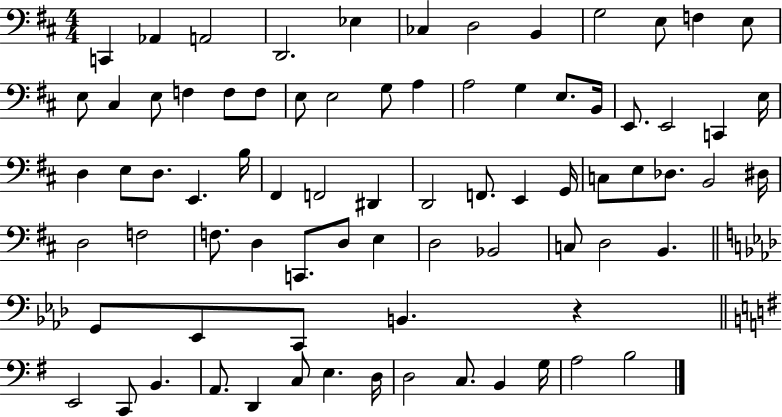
{
  \clef bass
  \numericTimeSignature
  \time 4/4
  \key d \major
  c,4 aes,4 a,2 | d,2. ees4 | ces4 d2 b,4 | g2 e8 f4 e8 | \break e8 cis4 e8 f4 f8 f8 | e8 e2 g8 a4 | a2 g4 e8. b,16 | e,8. e,2 c,4 e16 | \break d4 e8 d8. e,4. b16 | fis,4 f,2 dis,4 | d,2 f,8. e,4 g,16 | c8 e8 des8. b,2 dis16 | \break d2 f2 | f8. d4 c,8. d8 e4 | d2 bes,2 | c8 d2 b,4. | \break \bar "||" \break \key aes \major g,8 ees,8 c,8 b,4. r4 | \bar "||" \break \key e \minor e,2 c,8 b,4. | a,8. d,4 c8 e4. d16 | d2 c8. b,4 g16 | a2 b2 | \break \bar "|."
}